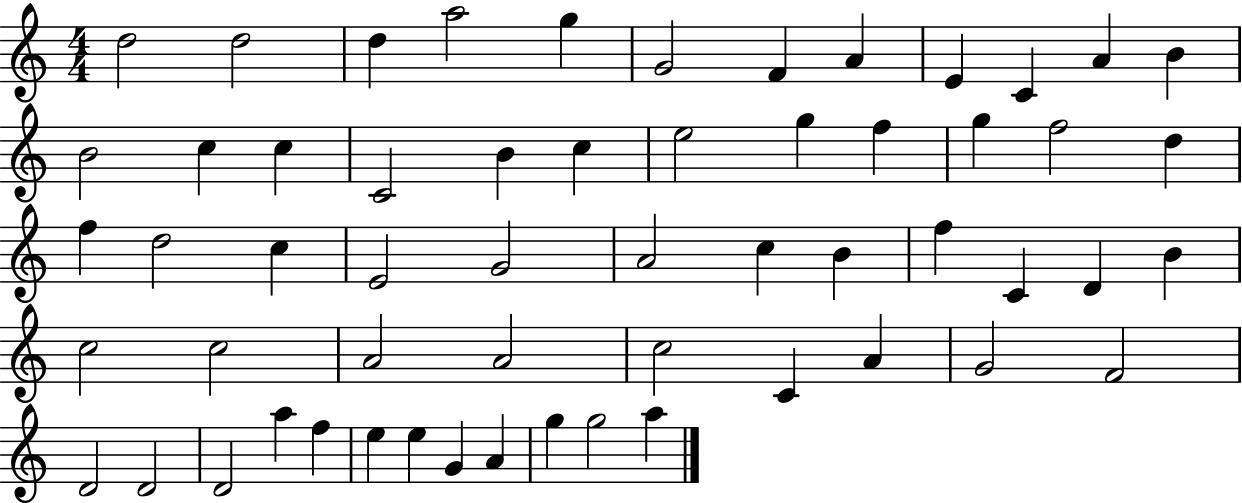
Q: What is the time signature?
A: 4/4